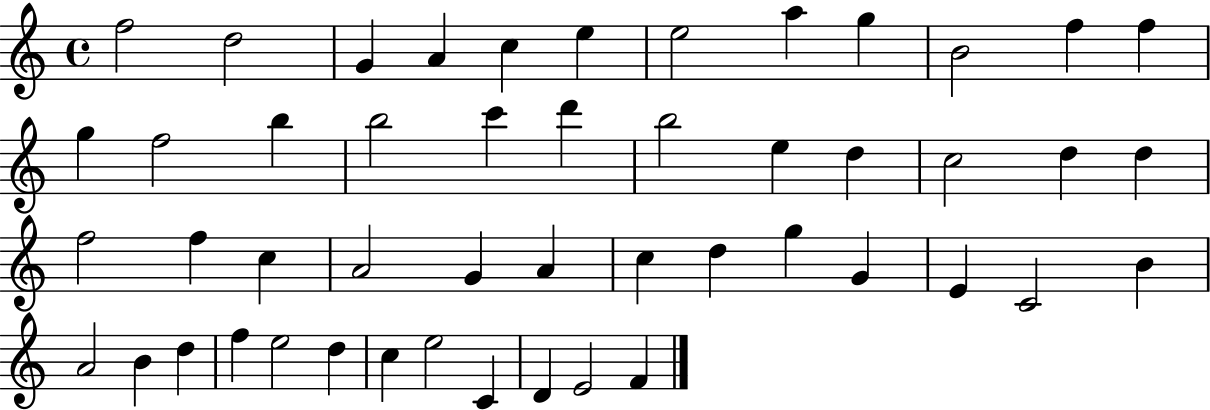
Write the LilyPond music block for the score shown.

{
  \clef treble
  \time 4/4
  \defaultTimeSignature
  \key c \major
  f''2 d''2 | g'4 a'4 c''4 e''4 | e''2 a''4 g''4 | b'2 f''4 f''4 | \break g''4 f''2 b''4 | b''2 c'''4 d'''4 | b''2 e''4 d''4 | c''2 d''4 d''4 | \break f''2 f''4 c''4 | a'2 g'4 a'4 | c''4 d''4 g''4 g'4 | e'4 c'2 b'4 | \break a'2 b'4 d''4 | f''4 e''2 d''4 | c''4 e''2 c'4 | d'4 e'2 f'4 | \break \bar "|."
}